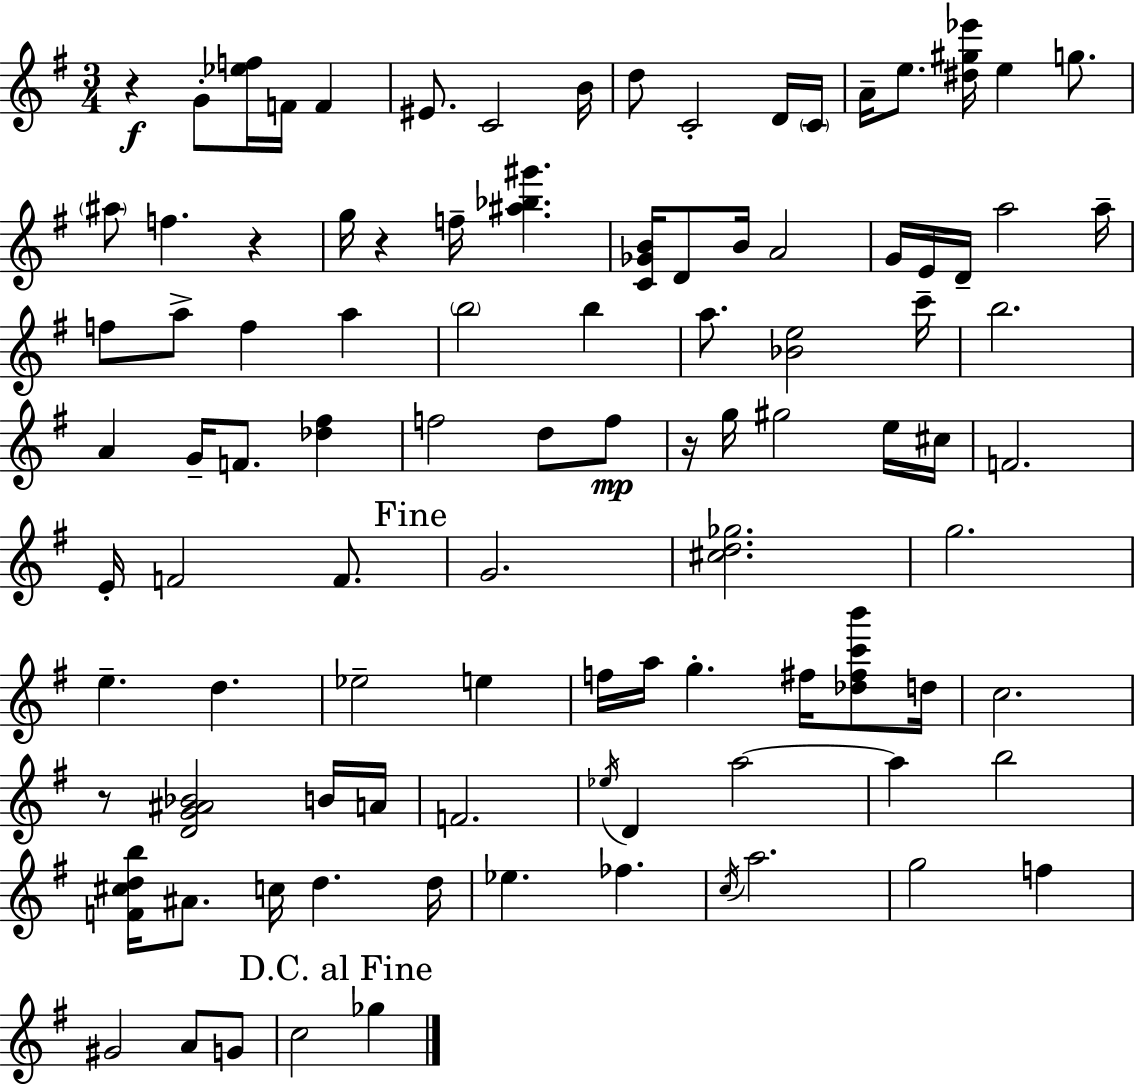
{
  \clef treble
  \numericTimeSignature
  \time 3/4
  \key e \minor
  r4\f g'8-. <ees'' f''>16 f'16 f'4 | eis'8. c'2 b'16 | d''8 c'2-. d'16 \parenthesize c'16 | a'16-- e''8. <dis'' gis'' ees'''>16 e''4 g''8. | \break \parenthesize ais''8 f''4. r4 | g''16 r4 f''16-- <ais'' bes'' gis'''>4. | <c' ges' b'>16 d'8 b'16 a'2 | g'16 e'16 d'16-- a''2 a''16-- | \break f''8 a''8-> f''4 a''4 | \parenthesize b''2 b''4 | a''8. <bes' e''>2 c'''16-- | b''2. | \break a'4 g'16-- f'8. <des'' fis''>4 | f''2 d''8 f''8\mp | r16 g''16 gis''2 e''16 cis''16 | f'2. | \break e'16-. f'2 f'8. | \once \override Score.RehearsalMark.break-visibility = #begin-of-line-invisible \once \override Score.RehearsalMark.self-alignment-X = #RIGHT \mark "Fine" g'2. | <cis'' d'' ges''>2. | g''2. | \break e''4.-- d''4. | ees''2-- e''4 | f''16 a''16 g''4.-. fis''16 <des'' fis'' c''' b'''>8 d''16 | c''2. | \break r8 <d' g' ais' bes'>2 b'16 a'16 | f'2. | \acciaccatura { ees''16 } d'4 a''2~ | a''4 b''2 | \break <f' cis'' d'' b''>16 ais'8. c''16 d''4. d''16 | ees''4. fes''4. | \acciaccatura { c''16 } a''2. | g''2 f''4 | \break gis'2 a'8 g'8 | c''2 ges''4 | \once \override Score.RehearsalMark.break-visibility = #begin-of-line-invisible \once \override Score.RehearsalMark.self-alignment-X = #RIGHT \mark "D.C. al Fine" \bar "|."
}